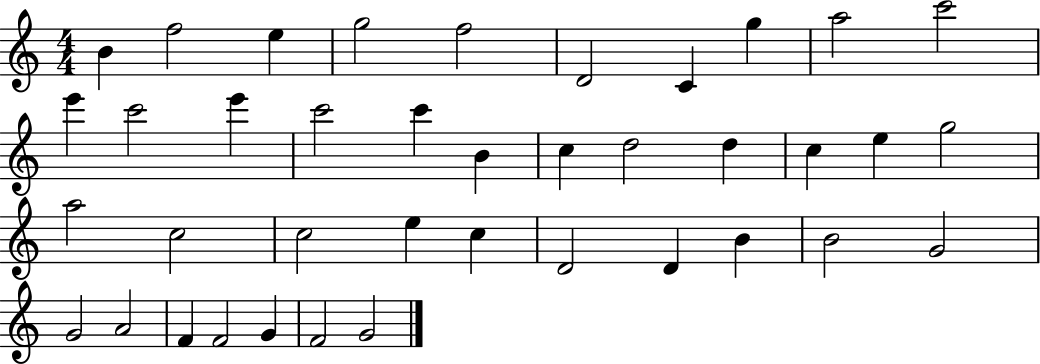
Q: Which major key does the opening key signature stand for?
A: C major